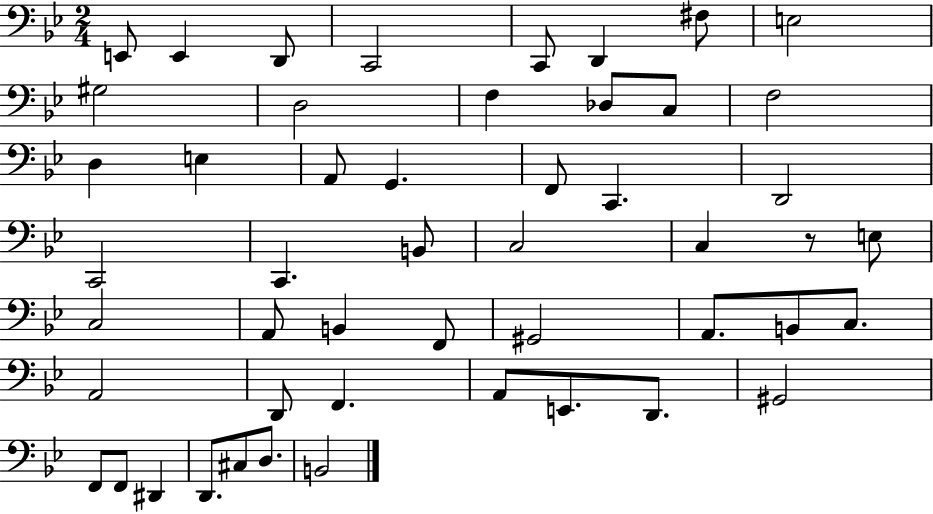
{
  \clef bass
  \numericTimeSignature
  \time 2/4
  \key bes \major
  e,8 e,4 d,8 | c,2 | c,8 d,4 fis8 | e2 | \break gis2 | d2 | f4 des8 c8 | f2 | \break d4 e4 | a,8 g,4. | f,8 c,4. | d,2 | \break c,2 | c,4. b,8 | c2 | c4 r8 e8 | \break c2 | a,8 b,4 f,8 | gis,2 | a,8. b,8 c8. | \break a,2 | d,8 f,4. | a,8 e,8. d,8. | gis,2 | \break f,8 f,8 dis,4 | d,8. cis8 d8. | b,2 | \bar "|."
}